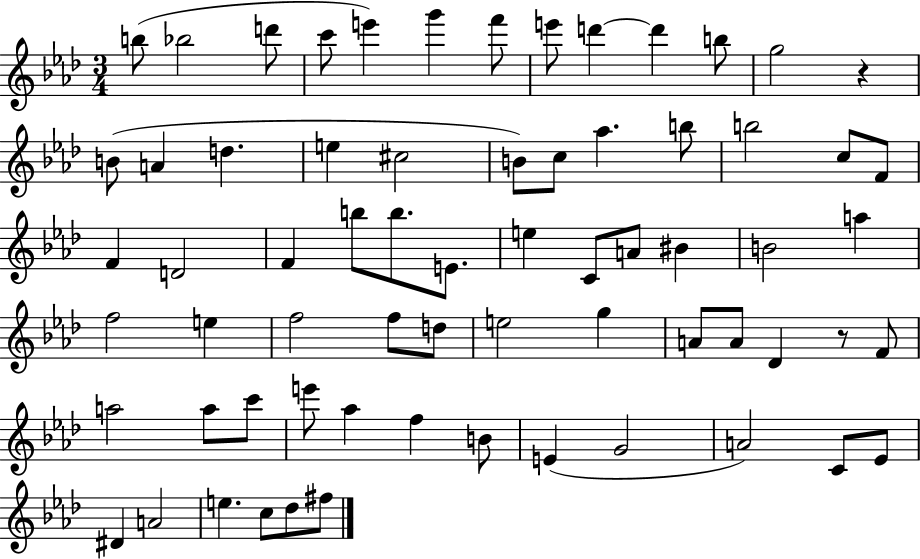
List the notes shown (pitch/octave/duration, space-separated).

B5/e Bb5/h D6/e C6/e E6/q G6/q F6/e E6/e D6/q D6/q B5/e G5/h R/q B4/e A4/q D5/q. E5/q C#5/h B4/e C5/e Ab5/q. B5/e B5/h C5/e F4/e F4/q D4/h F4/q B5/e B5/e. E4/e. E5/q C4/e A4/e B#4/q B4/h A5/q F5/h E5/q F5/h F5/e D5/e E5/h G5/q A4/e A4/e Db4/q R/e F4/e A5/h A5/e C6/e E6/e Ab5/q F5/q B4/e E4/q G4/h A4/h C4/e Eb4/e D#4/q A4/h E5/q. C5/e Db5/e F#5/e